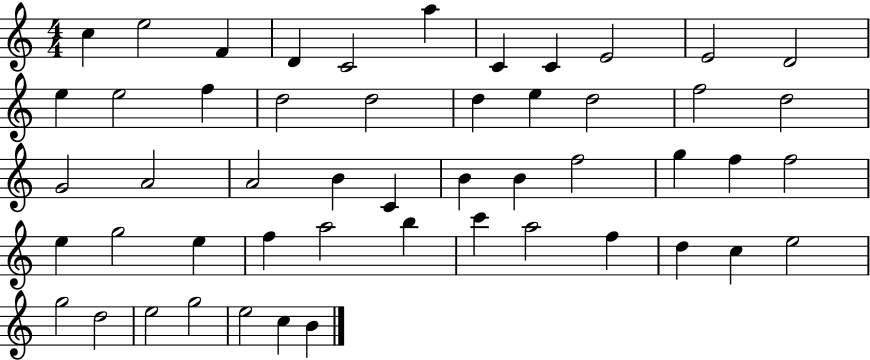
C5/q E5/h F4/q D4/q C4/h A5/q C4/q C4/q E4/h E4/h D4/h E5/q E5/h F5/q D5/h D5/h D5/q E5/q D5/h F5/h D5/h G4/h A4/h A4/h B4/q C4/q B4/q B4/q F5/h G5/q F5/q F5/h E5/q G5/h E5/q F5/q A5/h B5/q C6/q A5/h F5/q D5/q C5/q E5/h G5/h D5/h E5/h G5/h E5/h C5/q B4/q